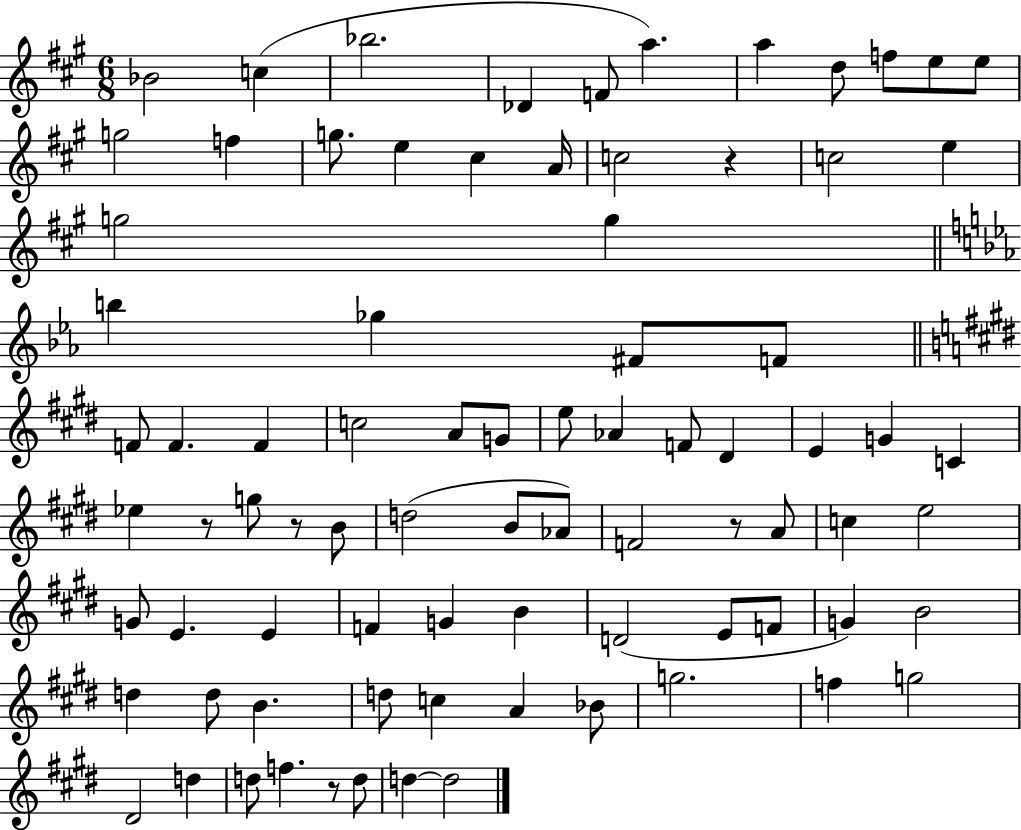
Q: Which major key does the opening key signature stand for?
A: A major